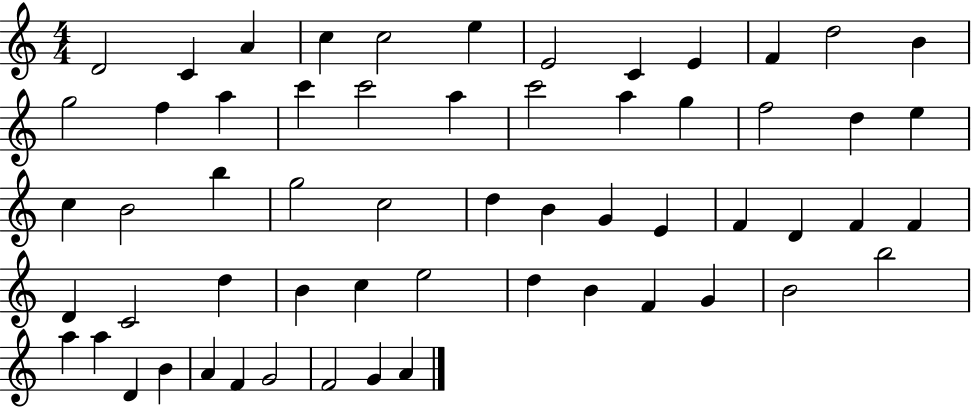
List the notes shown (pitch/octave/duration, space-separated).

D4/h C4/q A4/q C5/q C5/h E5/q E4/h C4/q E4/q F4/q D5/h B4/q G5/h F5/q A5/q C6/q C6/h A5/q C6/h A5/q G5/q F5/h D5/q E5/q C5/q B4/h B5/q G5/h C5/h D5/q B4/q G4/q E4/q F4/q D4/q F4/q F4/q D4/q C4/h D5/q B4/q C5/q E5/h D5/q B4/q F4/q G4/q B4/h B5/h A5/q A5/q D4/q B4/q A4/q F4/q G4/h F4/h G4/q A4/q